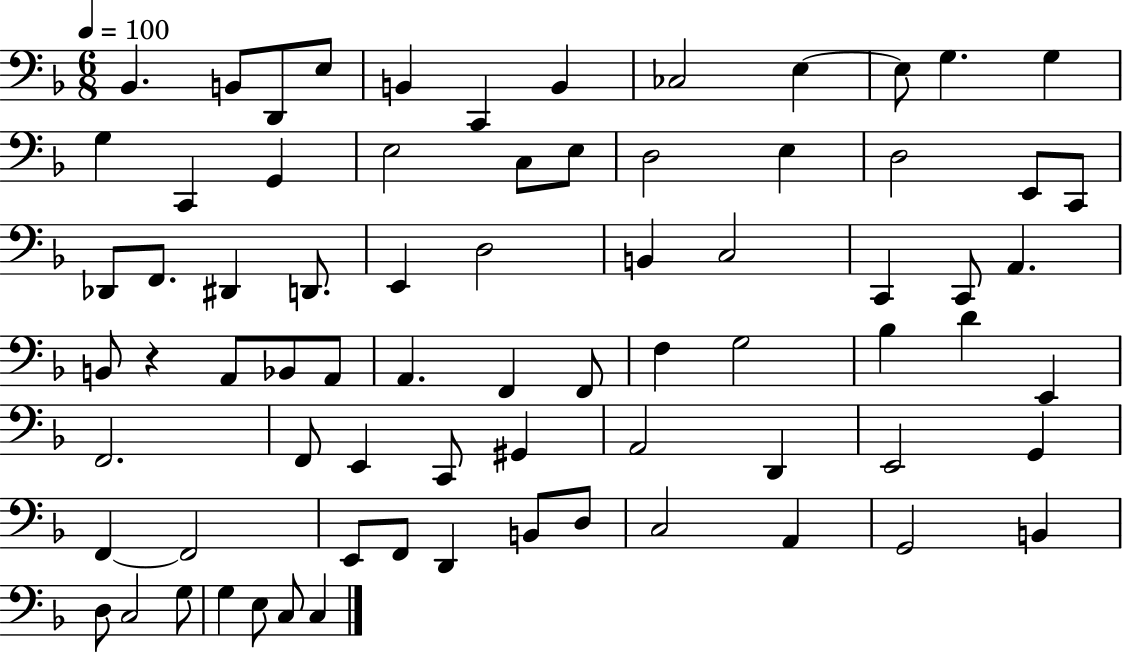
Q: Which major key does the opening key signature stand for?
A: F major